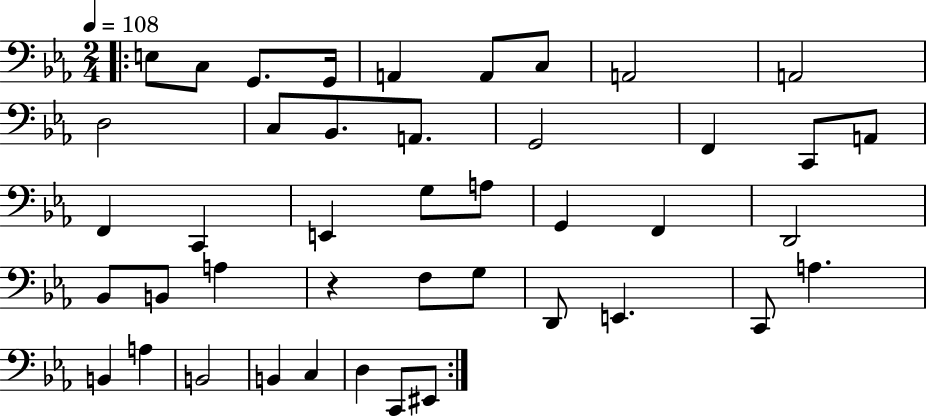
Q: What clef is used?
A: bass